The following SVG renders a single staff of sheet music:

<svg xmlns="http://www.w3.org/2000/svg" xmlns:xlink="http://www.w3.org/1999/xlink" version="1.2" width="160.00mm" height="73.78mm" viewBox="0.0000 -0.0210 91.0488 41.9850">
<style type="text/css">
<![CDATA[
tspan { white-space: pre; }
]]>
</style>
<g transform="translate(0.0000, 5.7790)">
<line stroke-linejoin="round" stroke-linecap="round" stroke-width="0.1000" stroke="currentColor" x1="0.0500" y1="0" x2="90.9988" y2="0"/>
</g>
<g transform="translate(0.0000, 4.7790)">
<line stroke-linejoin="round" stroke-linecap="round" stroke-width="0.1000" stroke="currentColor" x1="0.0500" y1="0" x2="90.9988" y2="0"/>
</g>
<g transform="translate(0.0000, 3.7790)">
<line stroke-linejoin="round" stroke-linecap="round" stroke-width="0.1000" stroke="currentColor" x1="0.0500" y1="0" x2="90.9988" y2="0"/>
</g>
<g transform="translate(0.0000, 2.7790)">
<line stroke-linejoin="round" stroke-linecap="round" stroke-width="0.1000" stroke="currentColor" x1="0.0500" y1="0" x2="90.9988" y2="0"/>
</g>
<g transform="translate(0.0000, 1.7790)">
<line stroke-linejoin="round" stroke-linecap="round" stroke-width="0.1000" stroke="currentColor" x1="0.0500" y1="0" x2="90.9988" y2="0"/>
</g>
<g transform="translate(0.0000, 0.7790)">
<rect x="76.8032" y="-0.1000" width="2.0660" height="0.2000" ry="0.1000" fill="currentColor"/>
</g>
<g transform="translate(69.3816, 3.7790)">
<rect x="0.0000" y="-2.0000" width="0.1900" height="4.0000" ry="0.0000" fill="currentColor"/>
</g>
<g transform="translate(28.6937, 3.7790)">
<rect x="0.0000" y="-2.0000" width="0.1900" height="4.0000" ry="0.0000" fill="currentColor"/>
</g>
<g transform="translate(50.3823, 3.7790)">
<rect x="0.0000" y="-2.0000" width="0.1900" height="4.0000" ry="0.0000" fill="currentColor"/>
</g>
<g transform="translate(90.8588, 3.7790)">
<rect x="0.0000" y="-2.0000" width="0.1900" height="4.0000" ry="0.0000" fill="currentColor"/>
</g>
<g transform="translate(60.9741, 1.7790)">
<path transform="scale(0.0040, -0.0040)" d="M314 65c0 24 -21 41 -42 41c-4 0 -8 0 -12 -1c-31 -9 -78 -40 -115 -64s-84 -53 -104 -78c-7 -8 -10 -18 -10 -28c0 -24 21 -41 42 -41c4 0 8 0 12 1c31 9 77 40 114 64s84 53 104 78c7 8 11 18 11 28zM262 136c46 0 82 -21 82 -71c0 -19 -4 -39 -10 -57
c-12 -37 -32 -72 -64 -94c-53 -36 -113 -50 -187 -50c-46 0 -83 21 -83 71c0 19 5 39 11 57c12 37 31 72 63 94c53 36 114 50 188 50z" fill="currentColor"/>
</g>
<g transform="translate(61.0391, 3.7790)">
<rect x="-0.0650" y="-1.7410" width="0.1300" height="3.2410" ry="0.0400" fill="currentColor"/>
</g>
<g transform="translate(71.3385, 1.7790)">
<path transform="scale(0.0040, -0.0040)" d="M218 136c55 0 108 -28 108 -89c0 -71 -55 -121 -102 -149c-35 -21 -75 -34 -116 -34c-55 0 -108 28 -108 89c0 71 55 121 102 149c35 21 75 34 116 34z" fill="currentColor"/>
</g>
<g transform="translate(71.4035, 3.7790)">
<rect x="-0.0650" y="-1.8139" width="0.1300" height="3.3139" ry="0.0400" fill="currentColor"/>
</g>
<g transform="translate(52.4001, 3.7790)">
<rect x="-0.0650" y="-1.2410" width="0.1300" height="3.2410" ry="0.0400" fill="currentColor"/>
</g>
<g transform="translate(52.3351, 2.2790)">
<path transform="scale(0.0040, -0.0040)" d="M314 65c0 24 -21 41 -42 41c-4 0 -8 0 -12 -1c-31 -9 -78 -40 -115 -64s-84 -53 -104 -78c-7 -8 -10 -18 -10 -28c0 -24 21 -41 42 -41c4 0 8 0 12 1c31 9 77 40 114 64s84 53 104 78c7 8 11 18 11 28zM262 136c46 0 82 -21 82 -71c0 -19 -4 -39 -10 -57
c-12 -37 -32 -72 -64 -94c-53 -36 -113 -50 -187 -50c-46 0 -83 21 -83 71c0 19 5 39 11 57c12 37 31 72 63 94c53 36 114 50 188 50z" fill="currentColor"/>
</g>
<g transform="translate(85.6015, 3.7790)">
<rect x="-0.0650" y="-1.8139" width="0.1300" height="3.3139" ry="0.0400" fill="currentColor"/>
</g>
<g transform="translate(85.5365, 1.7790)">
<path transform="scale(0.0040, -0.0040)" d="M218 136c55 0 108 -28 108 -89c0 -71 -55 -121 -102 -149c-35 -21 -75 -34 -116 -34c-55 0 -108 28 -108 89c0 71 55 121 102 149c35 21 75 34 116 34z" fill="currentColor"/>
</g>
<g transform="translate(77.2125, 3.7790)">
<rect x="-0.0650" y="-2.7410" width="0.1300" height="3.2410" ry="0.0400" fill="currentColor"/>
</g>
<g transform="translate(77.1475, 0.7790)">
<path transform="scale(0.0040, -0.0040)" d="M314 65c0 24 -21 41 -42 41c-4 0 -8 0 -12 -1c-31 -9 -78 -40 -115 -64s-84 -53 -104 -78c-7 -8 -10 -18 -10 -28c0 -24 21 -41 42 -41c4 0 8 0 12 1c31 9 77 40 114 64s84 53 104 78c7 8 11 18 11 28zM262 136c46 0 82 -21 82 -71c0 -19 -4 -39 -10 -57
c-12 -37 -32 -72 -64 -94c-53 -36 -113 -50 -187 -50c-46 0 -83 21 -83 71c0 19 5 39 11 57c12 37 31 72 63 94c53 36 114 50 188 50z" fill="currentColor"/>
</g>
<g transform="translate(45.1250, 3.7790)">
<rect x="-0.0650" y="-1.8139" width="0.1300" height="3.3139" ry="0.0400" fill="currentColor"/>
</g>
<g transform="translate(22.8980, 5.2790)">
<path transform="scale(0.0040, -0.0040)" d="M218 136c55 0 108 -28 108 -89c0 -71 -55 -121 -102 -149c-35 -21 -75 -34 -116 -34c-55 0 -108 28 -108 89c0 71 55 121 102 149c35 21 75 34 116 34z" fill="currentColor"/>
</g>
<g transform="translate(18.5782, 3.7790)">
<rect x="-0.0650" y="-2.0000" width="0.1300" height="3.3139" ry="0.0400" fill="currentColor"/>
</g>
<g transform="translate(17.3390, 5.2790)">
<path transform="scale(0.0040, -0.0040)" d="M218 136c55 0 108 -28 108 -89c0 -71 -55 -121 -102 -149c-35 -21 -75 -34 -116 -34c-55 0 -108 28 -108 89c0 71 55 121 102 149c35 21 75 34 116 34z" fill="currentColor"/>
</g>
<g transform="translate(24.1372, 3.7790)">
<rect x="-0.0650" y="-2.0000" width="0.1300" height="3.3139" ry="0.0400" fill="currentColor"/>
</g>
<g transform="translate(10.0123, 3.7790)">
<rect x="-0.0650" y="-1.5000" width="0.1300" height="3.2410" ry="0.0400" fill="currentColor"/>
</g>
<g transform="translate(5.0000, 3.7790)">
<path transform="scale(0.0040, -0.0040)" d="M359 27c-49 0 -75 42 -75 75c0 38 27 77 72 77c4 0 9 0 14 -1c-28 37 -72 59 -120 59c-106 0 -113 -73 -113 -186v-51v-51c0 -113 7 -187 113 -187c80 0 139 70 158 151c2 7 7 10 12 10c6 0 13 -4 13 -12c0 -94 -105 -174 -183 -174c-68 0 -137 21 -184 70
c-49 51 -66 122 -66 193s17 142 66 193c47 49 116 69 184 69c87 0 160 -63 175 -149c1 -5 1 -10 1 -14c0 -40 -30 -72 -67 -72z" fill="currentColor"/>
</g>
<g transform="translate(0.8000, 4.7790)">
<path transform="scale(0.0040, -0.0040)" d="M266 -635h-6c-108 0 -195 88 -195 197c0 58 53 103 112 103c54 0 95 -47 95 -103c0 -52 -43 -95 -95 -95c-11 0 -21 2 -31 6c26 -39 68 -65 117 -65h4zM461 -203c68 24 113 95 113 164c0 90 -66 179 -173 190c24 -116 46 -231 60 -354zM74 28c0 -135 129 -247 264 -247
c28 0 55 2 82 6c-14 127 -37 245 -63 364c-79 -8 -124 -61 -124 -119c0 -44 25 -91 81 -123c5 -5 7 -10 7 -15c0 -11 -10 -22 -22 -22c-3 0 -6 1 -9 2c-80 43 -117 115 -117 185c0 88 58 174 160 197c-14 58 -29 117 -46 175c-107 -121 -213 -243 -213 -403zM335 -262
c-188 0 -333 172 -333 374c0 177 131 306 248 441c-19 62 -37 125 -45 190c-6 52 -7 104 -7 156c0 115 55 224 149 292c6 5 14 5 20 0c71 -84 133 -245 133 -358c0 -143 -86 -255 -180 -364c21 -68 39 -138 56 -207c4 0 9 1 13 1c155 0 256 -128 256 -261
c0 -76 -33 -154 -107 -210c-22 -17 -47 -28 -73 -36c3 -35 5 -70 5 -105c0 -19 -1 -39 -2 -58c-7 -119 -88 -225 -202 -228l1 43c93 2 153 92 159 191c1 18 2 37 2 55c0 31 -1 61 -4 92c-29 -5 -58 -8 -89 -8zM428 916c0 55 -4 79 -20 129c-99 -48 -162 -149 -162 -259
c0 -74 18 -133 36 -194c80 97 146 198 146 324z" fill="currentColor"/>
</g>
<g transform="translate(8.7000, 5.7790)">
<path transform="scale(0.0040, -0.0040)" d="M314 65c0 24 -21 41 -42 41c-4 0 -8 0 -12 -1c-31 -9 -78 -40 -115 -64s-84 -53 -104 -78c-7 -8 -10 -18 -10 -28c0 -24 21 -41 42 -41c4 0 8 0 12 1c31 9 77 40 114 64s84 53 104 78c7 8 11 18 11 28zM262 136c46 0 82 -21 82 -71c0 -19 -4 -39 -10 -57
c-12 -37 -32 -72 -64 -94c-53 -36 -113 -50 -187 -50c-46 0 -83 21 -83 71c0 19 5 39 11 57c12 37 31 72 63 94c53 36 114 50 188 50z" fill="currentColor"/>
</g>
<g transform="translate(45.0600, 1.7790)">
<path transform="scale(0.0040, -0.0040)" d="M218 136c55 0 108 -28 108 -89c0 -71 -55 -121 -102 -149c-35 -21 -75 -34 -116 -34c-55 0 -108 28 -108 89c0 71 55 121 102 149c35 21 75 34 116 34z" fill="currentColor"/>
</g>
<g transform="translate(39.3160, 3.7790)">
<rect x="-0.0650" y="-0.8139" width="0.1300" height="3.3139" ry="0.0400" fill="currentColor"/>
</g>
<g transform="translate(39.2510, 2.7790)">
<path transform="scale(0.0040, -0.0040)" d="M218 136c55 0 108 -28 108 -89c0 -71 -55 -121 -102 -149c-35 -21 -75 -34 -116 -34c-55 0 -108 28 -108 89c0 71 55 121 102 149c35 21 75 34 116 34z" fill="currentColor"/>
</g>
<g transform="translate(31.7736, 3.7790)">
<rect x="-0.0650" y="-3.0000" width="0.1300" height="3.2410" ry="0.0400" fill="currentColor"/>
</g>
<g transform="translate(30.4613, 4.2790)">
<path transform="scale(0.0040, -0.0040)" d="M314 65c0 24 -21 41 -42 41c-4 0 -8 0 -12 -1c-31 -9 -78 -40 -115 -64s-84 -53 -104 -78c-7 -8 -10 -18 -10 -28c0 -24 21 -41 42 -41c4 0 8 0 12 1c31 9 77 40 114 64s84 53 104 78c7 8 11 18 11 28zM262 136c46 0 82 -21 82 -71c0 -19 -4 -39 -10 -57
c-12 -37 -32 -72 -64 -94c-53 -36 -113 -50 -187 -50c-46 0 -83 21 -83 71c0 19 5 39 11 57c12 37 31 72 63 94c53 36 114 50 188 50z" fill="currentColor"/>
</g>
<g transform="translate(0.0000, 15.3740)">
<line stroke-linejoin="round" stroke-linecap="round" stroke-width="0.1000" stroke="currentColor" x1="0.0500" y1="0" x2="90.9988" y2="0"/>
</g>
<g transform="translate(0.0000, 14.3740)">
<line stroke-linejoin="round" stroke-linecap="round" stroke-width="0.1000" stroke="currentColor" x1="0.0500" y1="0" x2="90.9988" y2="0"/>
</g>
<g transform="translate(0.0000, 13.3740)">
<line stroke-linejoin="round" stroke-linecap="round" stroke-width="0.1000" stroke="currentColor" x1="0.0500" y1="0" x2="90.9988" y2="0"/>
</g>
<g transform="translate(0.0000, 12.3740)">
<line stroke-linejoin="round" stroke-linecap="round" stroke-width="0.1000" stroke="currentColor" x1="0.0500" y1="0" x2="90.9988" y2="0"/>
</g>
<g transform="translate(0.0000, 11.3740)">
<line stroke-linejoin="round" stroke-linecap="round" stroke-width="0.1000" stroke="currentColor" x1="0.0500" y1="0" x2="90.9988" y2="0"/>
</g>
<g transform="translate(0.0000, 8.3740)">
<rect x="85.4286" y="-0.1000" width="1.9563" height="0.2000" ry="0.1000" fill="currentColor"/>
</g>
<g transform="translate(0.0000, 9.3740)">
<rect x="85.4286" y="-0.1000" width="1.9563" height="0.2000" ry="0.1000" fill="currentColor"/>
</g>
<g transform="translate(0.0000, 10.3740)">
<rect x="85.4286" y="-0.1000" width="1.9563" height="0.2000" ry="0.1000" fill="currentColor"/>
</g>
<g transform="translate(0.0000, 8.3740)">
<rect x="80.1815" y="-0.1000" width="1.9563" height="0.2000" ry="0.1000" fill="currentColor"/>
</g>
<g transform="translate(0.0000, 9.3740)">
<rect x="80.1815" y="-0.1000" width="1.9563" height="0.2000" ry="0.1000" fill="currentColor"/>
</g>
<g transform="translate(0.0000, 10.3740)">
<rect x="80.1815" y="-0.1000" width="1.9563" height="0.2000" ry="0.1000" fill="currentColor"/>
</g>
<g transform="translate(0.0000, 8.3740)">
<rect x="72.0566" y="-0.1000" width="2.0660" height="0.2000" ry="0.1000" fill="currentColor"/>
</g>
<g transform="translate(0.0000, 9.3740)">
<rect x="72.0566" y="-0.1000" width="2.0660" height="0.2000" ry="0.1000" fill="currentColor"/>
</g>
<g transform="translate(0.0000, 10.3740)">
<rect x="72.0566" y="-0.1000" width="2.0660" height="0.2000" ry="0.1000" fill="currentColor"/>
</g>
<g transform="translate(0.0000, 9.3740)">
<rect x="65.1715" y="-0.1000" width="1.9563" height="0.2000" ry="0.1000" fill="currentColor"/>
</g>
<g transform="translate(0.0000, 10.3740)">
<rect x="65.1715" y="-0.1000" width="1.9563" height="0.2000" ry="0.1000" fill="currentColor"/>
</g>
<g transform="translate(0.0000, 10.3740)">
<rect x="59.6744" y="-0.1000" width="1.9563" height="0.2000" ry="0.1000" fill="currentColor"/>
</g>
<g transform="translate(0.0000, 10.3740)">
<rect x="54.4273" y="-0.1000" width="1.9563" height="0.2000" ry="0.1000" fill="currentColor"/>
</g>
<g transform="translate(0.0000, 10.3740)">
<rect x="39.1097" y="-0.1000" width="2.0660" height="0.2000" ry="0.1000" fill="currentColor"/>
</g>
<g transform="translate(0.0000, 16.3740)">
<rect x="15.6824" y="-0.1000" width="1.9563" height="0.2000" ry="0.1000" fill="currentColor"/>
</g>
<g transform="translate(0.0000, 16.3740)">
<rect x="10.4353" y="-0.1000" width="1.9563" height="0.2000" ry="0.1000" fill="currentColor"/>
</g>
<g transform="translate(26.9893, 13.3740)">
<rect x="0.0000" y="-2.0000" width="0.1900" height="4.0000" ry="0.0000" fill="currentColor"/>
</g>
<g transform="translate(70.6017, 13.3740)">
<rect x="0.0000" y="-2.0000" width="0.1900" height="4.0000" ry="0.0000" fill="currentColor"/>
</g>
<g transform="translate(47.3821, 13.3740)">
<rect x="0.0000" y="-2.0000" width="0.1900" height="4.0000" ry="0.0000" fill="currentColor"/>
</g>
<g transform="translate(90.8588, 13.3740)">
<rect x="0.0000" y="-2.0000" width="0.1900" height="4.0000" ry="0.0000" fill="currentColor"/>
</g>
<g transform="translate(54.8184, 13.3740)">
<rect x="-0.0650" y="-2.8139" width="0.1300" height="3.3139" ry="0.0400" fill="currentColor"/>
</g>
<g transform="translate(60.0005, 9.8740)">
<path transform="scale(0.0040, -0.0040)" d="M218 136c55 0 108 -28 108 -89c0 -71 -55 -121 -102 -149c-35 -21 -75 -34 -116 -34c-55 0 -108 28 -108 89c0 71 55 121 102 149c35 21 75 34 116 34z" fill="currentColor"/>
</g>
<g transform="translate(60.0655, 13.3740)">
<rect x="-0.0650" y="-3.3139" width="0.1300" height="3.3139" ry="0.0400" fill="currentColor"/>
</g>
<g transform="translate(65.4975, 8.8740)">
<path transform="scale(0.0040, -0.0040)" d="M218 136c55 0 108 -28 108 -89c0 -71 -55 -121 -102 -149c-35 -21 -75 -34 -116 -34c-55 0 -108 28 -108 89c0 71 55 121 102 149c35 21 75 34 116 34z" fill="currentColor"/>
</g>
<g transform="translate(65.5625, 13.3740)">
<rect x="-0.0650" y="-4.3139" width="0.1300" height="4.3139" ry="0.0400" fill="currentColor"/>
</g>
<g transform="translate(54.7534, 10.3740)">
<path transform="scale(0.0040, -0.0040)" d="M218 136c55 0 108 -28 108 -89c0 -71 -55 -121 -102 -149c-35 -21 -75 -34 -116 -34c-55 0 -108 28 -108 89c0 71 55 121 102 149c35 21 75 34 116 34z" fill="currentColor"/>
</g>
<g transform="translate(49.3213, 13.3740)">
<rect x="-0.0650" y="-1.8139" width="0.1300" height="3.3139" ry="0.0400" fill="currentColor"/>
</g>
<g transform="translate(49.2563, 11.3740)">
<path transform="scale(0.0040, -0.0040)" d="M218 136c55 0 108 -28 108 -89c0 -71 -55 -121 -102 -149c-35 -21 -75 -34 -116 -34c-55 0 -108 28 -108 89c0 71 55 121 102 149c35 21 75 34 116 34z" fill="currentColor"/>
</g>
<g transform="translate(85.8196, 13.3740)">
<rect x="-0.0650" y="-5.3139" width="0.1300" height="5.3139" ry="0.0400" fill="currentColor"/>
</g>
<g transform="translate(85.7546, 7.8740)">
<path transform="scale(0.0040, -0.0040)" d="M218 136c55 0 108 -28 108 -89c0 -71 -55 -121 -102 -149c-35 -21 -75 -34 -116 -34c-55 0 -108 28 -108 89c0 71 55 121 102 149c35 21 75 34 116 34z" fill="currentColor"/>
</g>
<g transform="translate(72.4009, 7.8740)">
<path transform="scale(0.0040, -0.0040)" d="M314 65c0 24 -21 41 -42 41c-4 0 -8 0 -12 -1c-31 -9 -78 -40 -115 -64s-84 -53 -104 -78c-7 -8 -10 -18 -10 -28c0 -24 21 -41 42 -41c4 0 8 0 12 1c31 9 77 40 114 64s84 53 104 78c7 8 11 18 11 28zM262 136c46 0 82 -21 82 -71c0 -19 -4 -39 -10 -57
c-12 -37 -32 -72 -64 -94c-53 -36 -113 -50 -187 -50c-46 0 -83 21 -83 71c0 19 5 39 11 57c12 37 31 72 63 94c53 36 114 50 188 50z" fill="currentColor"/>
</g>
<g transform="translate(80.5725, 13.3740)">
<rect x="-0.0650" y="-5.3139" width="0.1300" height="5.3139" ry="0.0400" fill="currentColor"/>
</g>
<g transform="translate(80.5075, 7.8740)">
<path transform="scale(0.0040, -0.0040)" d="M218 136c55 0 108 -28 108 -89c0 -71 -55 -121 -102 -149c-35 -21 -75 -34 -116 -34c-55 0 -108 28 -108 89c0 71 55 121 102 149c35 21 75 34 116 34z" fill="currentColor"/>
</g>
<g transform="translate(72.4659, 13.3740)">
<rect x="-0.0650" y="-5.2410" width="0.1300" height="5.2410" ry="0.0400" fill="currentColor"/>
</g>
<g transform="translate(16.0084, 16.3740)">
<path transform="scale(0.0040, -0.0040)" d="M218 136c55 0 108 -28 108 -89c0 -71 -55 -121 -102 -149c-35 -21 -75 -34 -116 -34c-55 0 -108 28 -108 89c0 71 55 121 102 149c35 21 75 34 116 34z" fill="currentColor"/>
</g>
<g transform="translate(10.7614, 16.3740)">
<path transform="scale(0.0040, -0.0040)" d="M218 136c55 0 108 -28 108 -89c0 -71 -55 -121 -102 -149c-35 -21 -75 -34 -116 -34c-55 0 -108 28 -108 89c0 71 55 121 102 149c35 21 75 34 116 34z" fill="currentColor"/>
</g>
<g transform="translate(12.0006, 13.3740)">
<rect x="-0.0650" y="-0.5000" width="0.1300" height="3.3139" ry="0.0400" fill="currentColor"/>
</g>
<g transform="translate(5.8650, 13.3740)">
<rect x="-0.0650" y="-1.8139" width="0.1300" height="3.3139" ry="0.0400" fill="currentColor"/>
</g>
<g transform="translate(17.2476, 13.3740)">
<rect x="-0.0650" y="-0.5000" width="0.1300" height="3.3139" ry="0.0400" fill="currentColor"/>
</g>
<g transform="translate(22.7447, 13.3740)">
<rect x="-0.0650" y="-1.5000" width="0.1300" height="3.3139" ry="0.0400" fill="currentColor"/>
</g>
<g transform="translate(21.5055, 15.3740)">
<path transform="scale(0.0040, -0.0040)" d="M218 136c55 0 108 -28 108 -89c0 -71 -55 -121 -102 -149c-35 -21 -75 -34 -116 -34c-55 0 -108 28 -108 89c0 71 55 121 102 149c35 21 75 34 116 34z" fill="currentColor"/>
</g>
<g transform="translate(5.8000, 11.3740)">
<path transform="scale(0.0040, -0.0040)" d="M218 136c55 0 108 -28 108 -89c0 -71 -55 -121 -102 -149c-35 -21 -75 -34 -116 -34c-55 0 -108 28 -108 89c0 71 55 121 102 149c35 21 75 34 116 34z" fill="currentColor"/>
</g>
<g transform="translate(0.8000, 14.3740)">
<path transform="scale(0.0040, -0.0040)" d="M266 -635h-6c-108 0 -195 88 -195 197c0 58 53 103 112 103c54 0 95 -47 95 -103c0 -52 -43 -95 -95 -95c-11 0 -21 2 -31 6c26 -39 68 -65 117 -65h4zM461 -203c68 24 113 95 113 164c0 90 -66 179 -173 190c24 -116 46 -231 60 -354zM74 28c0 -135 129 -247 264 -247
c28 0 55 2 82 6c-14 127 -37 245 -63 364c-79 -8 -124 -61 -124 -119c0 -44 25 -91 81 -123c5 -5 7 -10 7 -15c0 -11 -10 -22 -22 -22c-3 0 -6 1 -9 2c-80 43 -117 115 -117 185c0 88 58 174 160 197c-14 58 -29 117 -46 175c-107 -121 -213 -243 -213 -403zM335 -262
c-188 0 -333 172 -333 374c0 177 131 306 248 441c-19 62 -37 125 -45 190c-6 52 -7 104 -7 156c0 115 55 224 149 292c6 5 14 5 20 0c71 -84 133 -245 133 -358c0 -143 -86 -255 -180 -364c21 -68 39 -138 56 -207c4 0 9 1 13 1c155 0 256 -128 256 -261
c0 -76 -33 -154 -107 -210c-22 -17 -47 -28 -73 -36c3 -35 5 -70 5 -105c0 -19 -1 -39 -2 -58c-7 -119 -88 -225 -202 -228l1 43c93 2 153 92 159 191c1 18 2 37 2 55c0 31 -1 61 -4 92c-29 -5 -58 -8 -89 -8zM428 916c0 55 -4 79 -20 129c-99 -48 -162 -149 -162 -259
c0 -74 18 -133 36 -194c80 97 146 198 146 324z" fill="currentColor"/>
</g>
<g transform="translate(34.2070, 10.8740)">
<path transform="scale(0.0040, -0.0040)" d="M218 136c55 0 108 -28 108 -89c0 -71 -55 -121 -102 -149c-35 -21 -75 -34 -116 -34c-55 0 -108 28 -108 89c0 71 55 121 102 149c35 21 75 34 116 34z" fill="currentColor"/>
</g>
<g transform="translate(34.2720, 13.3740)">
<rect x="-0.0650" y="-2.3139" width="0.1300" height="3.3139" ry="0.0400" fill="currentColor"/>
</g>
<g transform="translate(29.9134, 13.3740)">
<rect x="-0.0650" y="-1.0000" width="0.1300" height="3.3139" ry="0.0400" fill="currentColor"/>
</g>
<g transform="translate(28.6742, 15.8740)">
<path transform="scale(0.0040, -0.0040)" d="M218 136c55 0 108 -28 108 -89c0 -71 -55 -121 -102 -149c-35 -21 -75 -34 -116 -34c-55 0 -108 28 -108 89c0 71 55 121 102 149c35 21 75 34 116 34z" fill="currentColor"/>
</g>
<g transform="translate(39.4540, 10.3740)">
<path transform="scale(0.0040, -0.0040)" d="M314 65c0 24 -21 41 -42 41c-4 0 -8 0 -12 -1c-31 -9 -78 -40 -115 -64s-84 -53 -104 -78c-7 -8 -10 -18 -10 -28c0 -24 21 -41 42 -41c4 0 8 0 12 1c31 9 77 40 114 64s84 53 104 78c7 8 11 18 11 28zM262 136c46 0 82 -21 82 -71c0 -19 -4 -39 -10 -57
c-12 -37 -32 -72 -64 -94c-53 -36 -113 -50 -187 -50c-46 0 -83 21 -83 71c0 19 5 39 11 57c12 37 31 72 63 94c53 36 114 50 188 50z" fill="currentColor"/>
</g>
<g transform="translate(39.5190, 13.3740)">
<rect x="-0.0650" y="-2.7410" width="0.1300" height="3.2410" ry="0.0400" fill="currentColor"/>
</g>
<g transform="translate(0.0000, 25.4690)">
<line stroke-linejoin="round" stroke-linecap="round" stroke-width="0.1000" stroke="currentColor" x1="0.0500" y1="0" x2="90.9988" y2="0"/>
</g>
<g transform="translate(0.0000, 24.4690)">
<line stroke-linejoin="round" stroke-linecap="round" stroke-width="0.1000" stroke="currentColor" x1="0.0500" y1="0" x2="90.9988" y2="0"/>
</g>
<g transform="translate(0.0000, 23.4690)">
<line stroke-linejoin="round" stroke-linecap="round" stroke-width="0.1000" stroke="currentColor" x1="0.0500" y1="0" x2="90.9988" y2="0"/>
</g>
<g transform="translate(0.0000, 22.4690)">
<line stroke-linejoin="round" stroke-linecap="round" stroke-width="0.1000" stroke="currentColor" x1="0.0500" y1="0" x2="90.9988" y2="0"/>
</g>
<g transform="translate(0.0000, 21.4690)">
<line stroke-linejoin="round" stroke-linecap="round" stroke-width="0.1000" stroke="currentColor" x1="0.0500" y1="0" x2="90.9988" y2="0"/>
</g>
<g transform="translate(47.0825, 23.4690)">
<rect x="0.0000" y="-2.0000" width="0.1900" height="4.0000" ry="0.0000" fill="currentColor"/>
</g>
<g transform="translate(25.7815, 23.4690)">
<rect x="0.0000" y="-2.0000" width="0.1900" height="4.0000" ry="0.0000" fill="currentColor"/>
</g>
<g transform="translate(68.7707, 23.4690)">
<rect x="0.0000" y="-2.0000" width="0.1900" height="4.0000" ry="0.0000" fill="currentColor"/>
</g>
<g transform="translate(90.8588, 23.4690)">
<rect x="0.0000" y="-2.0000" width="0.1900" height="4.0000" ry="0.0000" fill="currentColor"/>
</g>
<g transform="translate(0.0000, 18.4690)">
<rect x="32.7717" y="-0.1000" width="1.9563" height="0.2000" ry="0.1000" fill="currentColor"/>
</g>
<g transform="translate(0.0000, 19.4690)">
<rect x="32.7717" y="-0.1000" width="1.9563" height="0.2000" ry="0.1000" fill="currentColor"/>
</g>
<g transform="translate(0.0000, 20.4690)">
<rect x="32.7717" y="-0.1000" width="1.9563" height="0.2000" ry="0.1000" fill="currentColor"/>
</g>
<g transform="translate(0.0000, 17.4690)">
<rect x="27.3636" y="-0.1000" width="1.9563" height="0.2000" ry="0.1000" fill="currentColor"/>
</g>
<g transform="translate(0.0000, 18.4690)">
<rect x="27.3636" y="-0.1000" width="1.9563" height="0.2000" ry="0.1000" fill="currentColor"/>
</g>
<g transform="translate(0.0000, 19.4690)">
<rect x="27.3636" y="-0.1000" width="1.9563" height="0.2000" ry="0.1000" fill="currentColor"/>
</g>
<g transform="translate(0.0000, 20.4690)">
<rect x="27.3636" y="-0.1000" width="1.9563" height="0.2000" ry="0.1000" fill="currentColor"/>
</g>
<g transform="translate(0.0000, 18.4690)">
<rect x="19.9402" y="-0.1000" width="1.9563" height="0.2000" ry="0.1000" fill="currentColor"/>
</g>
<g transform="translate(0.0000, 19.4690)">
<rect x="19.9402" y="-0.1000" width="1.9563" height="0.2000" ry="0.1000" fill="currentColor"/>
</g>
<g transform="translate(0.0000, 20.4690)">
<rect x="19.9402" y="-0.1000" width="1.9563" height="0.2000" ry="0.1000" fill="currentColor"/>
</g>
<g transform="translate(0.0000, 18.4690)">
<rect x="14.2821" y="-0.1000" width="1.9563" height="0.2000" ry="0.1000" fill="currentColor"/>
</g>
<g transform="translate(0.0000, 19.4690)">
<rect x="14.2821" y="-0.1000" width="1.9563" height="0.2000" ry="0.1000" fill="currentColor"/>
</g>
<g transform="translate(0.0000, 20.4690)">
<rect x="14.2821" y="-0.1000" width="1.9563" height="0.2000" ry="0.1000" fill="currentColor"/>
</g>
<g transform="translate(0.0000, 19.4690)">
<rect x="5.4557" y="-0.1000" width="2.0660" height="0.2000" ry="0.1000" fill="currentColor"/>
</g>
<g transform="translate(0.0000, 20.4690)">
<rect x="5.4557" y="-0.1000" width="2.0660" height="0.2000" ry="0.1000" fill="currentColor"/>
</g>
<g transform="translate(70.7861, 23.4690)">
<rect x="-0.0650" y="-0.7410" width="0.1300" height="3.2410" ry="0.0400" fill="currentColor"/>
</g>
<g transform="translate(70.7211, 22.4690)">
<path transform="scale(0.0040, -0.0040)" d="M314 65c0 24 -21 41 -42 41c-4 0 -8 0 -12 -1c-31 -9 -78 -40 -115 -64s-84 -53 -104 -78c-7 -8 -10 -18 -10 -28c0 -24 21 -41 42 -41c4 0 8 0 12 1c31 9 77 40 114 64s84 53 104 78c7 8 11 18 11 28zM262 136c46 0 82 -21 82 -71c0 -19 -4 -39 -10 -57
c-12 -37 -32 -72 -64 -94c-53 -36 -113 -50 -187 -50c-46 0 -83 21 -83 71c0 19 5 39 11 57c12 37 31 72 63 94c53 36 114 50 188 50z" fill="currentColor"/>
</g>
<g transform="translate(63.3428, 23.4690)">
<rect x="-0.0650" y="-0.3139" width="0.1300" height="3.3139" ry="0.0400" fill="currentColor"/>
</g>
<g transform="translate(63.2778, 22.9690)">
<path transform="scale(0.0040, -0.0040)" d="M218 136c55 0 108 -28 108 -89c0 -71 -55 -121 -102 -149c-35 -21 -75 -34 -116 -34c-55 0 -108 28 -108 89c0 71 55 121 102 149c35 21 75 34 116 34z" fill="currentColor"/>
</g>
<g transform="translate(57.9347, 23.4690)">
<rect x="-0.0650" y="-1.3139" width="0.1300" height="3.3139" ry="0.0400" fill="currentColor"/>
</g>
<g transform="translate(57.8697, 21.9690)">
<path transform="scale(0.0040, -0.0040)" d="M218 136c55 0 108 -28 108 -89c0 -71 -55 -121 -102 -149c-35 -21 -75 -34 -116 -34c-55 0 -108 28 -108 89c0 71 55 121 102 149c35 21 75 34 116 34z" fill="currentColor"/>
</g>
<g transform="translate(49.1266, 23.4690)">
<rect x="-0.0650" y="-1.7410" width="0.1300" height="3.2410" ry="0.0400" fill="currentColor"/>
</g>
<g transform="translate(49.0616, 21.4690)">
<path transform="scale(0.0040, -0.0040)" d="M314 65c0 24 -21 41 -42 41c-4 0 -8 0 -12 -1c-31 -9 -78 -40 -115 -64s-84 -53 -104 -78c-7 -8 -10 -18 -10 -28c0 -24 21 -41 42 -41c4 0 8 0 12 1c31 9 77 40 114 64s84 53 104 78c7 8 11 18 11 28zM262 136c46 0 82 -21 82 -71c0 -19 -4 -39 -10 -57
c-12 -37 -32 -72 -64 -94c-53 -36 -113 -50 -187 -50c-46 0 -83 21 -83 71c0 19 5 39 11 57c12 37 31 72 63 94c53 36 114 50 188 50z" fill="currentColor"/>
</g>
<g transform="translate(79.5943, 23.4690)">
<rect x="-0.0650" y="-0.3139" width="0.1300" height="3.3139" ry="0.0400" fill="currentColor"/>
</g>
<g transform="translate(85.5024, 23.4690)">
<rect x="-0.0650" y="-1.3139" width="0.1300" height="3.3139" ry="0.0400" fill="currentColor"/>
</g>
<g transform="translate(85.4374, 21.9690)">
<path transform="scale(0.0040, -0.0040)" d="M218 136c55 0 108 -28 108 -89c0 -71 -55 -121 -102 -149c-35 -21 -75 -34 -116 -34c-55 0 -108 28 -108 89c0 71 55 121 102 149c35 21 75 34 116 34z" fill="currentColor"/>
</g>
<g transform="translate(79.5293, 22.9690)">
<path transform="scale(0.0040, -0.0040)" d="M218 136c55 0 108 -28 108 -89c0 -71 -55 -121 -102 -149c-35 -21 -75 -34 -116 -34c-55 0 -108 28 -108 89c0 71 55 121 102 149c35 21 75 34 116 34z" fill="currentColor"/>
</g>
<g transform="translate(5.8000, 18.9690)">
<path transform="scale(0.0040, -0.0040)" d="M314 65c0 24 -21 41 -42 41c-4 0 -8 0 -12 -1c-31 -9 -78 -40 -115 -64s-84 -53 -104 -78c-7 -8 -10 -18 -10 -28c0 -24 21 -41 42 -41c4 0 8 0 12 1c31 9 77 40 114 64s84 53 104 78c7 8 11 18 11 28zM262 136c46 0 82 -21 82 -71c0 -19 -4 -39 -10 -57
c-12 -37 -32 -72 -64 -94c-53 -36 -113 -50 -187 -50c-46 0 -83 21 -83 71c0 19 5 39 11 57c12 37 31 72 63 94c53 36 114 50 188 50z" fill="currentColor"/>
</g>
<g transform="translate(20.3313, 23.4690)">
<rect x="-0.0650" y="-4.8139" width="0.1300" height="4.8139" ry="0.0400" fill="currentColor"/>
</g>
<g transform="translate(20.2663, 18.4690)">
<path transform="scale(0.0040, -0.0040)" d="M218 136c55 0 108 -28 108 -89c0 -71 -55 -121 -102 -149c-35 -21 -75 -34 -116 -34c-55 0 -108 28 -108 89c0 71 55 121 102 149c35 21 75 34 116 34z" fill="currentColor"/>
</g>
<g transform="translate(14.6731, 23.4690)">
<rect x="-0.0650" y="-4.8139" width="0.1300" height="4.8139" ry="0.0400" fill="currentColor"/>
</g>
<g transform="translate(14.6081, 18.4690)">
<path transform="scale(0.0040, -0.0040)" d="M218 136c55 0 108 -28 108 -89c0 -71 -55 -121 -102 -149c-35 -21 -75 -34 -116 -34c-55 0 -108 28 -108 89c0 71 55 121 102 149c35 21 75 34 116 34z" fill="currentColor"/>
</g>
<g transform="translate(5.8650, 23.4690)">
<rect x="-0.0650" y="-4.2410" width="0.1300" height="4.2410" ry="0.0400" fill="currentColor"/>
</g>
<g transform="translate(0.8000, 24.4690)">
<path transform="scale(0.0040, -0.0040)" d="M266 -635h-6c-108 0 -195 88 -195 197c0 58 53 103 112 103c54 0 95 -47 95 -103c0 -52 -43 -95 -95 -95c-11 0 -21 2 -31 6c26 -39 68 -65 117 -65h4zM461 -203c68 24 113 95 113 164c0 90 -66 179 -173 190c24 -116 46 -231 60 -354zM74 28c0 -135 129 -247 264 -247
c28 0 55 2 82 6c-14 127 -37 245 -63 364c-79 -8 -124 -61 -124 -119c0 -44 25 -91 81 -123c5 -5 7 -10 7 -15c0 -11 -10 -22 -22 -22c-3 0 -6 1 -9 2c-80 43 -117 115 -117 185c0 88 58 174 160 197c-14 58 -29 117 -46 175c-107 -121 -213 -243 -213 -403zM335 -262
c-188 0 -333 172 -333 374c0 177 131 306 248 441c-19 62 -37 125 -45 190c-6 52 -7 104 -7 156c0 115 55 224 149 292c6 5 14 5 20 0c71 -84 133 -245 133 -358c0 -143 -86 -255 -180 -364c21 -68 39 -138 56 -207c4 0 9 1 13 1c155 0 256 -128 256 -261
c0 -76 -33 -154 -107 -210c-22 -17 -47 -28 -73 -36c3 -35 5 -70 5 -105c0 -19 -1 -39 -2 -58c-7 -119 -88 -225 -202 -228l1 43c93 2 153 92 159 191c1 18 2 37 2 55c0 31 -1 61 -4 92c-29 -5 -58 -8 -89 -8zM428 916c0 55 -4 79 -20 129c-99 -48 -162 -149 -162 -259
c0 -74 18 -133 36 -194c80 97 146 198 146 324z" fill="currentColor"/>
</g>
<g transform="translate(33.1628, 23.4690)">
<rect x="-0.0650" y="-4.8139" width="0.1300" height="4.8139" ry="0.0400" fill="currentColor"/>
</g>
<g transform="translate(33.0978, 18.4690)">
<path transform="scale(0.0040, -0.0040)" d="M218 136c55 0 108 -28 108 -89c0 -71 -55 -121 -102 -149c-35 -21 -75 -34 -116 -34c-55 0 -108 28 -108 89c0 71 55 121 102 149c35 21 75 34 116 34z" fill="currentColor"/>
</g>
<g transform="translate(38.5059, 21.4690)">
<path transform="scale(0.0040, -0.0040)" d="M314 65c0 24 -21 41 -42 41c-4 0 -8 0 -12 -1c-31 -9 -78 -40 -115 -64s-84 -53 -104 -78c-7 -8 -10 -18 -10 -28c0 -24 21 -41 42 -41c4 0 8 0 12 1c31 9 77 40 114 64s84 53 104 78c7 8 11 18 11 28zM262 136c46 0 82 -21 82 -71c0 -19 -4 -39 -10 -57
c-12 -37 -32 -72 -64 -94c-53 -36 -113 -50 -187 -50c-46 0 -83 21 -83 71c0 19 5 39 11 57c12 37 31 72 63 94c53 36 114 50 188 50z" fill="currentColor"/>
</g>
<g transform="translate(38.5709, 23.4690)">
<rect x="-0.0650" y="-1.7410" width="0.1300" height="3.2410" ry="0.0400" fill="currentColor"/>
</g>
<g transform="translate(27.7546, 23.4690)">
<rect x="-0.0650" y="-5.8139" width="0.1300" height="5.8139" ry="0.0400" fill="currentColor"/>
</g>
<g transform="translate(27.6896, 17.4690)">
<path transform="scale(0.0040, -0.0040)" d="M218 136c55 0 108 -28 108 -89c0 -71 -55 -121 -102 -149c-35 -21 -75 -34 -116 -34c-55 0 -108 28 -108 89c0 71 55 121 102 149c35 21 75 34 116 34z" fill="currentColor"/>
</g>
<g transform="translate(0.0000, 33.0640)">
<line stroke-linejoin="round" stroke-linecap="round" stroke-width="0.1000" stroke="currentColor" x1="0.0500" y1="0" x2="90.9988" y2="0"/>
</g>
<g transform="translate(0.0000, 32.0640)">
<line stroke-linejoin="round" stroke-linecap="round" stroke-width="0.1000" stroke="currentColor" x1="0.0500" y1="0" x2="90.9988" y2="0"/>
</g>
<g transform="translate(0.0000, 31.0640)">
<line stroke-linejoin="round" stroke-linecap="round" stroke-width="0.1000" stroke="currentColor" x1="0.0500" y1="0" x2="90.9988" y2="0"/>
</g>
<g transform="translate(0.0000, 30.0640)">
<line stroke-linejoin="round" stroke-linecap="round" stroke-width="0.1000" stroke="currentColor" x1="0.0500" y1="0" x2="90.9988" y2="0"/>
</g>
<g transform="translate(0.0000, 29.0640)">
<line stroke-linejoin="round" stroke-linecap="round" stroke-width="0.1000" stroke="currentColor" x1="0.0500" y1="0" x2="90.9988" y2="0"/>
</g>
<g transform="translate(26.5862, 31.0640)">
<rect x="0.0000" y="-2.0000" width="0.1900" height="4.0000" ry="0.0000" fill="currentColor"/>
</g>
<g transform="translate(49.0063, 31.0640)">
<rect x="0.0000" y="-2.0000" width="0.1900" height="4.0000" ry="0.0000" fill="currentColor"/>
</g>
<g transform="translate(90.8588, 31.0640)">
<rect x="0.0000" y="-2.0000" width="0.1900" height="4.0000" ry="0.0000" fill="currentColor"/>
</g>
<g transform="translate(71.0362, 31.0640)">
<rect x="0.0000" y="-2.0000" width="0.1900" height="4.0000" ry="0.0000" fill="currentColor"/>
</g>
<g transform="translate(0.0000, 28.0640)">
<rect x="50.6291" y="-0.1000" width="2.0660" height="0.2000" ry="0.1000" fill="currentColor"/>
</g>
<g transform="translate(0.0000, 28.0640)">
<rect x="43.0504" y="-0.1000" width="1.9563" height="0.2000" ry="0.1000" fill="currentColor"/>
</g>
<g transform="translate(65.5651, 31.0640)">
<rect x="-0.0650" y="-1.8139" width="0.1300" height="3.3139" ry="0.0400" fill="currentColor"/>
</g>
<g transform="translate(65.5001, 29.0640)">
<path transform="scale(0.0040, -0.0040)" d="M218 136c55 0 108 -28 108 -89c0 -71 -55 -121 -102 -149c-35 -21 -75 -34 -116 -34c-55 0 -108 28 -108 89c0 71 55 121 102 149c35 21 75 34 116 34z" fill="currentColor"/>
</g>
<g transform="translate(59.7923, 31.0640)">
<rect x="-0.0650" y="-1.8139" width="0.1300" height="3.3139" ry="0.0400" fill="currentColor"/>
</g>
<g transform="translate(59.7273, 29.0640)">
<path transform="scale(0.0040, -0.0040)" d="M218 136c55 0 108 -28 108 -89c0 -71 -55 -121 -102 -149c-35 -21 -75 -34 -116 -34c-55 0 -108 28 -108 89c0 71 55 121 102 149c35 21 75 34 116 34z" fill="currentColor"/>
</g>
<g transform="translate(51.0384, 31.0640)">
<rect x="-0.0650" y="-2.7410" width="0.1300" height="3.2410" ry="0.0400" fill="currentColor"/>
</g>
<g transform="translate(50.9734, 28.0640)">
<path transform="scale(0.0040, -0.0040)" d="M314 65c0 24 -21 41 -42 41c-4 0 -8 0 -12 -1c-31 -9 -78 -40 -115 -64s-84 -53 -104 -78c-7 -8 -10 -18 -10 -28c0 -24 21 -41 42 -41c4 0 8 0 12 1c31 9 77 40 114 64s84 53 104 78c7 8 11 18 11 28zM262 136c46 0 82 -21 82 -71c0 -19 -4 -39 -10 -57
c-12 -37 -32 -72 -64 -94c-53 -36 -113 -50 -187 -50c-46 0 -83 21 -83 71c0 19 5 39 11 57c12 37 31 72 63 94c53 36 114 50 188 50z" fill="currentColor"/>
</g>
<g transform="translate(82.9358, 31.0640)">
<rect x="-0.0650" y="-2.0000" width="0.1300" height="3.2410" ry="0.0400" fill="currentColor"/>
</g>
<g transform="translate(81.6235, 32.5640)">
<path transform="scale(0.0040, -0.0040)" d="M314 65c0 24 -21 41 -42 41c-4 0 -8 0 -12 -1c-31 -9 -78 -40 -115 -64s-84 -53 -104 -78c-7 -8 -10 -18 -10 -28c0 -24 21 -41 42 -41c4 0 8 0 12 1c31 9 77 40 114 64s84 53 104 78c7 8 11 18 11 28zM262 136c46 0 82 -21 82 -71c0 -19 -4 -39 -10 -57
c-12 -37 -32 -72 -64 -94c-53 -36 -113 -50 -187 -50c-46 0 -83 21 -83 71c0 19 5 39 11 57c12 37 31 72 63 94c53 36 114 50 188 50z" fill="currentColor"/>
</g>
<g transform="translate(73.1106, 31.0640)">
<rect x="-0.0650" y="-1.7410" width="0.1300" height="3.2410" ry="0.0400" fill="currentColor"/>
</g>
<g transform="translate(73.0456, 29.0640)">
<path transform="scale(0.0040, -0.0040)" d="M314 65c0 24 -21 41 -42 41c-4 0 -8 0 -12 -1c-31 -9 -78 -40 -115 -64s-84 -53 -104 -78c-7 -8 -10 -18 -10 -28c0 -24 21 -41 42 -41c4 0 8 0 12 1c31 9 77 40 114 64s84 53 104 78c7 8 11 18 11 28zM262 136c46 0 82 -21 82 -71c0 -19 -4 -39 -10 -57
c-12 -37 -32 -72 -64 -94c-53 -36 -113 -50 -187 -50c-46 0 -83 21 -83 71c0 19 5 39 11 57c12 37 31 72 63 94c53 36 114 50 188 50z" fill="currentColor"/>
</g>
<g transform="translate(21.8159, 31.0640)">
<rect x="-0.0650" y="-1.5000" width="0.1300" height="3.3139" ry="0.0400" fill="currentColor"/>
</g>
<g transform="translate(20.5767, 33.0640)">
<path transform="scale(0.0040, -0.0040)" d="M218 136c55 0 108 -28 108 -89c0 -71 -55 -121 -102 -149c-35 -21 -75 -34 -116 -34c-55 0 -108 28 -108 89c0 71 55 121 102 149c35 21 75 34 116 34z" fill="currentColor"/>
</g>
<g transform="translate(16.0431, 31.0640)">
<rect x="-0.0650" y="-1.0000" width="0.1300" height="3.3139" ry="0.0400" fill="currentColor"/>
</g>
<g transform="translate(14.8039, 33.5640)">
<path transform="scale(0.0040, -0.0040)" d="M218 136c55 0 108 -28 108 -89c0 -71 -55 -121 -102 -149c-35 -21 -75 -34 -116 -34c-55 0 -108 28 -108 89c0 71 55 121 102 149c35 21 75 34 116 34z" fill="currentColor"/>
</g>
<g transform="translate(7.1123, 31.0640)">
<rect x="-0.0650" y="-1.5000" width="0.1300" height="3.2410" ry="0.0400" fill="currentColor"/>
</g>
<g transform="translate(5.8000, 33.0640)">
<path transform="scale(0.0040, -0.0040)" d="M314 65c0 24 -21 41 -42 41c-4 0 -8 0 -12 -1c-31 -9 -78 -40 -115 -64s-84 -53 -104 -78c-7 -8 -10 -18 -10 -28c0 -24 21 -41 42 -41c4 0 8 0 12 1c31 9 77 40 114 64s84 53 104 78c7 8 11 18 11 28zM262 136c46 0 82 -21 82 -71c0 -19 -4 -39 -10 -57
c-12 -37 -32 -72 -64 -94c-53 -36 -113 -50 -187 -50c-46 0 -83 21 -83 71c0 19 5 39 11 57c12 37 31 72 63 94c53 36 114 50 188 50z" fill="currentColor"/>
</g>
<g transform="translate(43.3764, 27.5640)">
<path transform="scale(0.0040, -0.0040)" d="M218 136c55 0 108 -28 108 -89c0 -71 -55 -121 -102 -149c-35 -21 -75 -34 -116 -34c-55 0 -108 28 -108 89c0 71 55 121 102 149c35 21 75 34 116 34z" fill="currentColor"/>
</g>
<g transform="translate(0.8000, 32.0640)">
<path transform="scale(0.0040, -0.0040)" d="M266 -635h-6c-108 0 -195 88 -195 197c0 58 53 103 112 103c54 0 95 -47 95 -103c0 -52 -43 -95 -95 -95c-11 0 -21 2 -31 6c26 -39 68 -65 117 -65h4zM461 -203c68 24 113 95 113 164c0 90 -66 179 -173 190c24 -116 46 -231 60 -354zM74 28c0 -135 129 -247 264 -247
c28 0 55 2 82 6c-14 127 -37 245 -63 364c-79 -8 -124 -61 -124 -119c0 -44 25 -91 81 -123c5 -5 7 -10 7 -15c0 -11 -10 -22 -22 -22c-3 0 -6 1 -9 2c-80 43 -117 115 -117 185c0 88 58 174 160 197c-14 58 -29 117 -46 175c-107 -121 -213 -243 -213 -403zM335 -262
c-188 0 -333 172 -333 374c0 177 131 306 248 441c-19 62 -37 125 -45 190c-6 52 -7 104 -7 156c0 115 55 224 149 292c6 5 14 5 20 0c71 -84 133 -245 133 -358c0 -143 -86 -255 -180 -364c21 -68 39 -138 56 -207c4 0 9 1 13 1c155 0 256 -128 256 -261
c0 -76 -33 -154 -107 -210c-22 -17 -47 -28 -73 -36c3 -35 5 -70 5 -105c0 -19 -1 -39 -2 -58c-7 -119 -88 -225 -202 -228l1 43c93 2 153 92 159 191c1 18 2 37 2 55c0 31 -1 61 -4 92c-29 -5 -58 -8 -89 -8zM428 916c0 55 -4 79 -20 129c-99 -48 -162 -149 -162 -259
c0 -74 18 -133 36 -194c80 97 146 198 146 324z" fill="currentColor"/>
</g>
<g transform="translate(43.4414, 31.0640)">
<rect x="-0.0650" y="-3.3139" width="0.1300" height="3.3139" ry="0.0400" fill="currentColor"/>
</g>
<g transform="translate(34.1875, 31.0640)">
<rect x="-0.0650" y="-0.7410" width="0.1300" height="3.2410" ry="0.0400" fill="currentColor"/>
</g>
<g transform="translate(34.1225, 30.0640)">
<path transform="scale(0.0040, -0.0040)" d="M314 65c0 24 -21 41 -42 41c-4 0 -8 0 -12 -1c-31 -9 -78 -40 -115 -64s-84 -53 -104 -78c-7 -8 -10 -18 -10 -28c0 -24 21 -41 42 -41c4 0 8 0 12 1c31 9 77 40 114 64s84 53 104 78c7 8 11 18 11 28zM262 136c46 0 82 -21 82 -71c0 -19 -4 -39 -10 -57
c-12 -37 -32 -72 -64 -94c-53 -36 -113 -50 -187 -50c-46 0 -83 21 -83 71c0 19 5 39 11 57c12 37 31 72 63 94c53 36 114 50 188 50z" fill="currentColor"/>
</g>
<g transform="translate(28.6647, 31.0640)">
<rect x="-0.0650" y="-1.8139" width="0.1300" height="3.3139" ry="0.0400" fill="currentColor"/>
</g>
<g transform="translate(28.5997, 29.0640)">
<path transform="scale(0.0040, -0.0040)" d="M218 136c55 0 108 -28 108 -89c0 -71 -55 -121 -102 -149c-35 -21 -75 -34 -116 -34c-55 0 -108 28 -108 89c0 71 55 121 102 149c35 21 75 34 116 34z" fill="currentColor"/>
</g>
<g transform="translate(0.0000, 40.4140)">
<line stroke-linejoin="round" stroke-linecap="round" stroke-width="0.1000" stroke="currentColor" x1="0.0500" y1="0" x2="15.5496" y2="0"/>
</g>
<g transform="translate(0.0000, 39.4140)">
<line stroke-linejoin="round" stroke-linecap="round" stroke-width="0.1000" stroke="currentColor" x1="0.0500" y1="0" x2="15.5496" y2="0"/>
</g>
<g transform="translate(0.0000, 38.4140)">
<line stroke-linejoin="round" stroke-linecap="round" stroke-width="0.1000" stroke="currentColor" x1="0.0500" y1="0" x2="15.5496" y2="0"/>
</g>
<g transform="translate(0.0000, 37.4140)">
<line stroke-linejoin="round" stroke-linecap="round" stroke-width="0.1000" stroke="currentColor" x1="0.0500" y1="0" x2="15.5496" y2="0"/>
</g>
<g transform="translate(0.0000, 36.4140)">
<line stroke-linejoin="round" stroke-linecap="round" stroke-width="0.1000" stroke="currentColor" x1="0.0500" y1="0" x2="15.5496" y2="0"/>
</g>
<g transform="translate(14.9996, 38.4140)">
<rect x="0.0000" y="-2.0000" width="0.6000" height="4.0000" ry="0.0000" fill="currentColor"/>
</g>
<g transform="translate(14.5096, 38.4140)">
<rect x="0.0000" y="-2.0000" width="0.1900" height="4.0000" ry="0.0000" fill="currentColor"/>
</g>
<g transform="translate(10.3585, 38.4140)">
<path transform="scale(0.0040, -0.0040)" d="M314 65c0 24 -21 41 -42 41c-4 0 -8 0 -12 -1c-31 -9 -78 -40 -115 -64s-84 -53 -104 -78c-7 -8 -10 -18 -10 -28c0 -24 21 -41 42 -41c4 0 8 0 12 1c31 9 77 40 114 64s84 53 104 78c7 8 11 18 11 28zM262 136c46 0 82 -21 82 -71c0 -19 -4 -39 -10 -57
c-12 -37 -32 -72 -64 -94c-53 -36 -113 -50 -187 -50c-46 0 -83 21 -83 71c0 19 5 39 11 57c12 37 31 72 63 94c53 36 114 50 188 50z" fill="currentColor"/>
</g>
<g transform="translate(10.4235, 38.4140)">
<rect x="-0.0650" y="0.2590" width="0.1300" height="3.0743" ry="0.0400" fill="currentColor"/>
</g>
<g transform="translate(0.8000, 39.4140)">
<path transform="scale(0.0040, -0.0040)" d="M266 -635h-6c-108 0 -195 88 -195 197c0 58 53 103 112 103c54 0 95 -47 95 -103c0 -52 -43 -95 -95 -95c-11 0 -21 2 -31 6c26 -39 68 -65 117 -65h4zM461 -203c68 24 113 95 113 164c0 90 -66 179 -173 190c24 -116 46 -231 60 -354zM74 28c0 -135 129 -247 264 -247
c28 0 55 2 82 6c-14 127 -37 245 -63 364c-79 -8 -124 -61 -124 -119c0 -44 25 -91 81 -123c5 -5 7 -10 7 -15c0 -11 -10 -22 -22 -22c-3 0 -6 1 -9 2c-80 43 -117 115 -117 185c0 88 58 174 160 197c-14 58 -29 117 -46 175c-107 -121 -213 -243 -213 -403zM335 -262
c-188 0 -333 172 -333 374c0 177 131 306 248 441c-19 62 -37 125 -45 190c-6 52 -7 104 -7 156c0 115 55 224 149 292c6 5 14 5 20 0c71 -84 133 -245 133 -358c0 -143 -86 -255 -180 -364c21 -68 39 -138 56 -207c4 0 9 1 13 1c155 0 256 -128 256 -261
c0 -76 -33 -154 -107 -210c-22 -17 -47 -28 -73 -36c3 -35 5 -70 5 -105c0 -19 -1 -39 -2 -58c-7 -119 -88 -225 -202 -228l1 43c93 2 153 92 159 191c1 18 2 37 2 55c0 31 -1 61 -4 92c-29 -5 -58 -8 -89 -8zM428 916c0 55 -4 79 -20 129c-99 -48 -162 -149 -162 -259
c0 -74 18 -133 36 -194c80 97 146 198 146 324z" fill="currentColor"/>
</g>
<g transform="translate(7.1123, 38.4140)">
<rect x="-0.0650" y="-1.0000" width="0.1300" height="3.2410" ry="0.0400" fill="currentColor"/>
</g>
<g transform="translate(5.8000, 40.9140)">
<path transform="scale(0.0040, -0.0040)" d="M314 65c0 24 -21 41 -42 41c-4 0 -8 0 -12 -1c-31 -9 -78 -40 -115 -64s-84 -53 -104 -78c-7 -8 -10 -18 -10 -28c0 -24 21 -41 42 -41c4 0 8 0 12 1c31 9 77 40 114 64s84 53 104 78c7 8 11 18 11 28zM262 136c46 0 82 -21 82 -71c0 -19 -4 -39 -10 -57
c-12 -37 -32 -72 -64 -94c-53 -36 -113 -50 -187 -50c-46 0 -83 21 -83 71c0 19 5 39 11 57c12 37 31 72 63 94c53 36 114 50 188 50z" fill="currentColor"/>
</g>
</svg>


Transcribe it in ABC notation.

X:1
T:
M:C
L:1/8
K:C
E4 F2 F2 | A4 d2 f2 | e4 f4 | f2 a4 f2 |
f2 C2 C2 E2 | D2 g2 a4 | f2 a2 b2 d'2 | f'4 f'2 f'2 |
d'4 e'2 e'2 | g'2 e'2 f4 | f4 e2 c2 | d4 c2 e2 |
E4 D2 E2 | f2 d4 b2 | a4 f2 f2 | f4 F4 |
D4 B4 |]